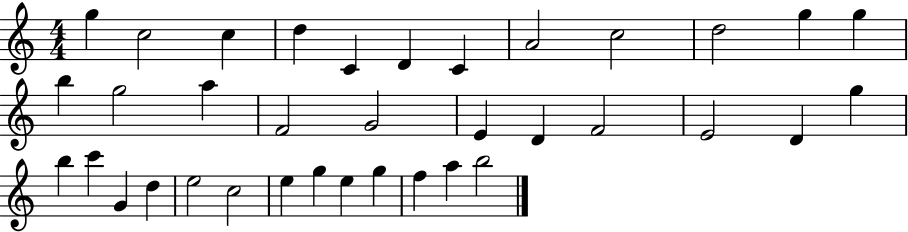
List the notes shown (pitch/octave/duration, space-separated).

G5/q C5/h C5/q D5/q C4/q D4/q C4/q A4/h C5/h D5/h G5/q G5/q B5/q G5/h A5/q F4/h G4/h E4/q D4/q F4/h E4/h D4/q G5/q B5/q C6/q G4/q D5/q E5/h C5/h E5/q G5/q E5/q G5/q F5/q A5/q B5/h